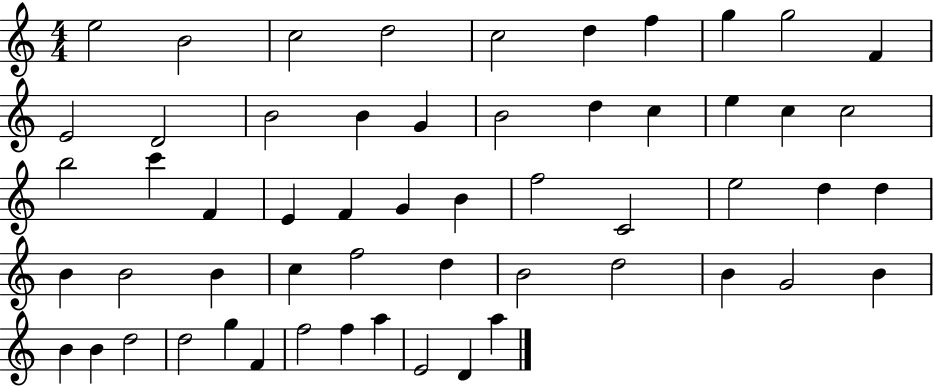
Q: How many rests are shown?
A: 0